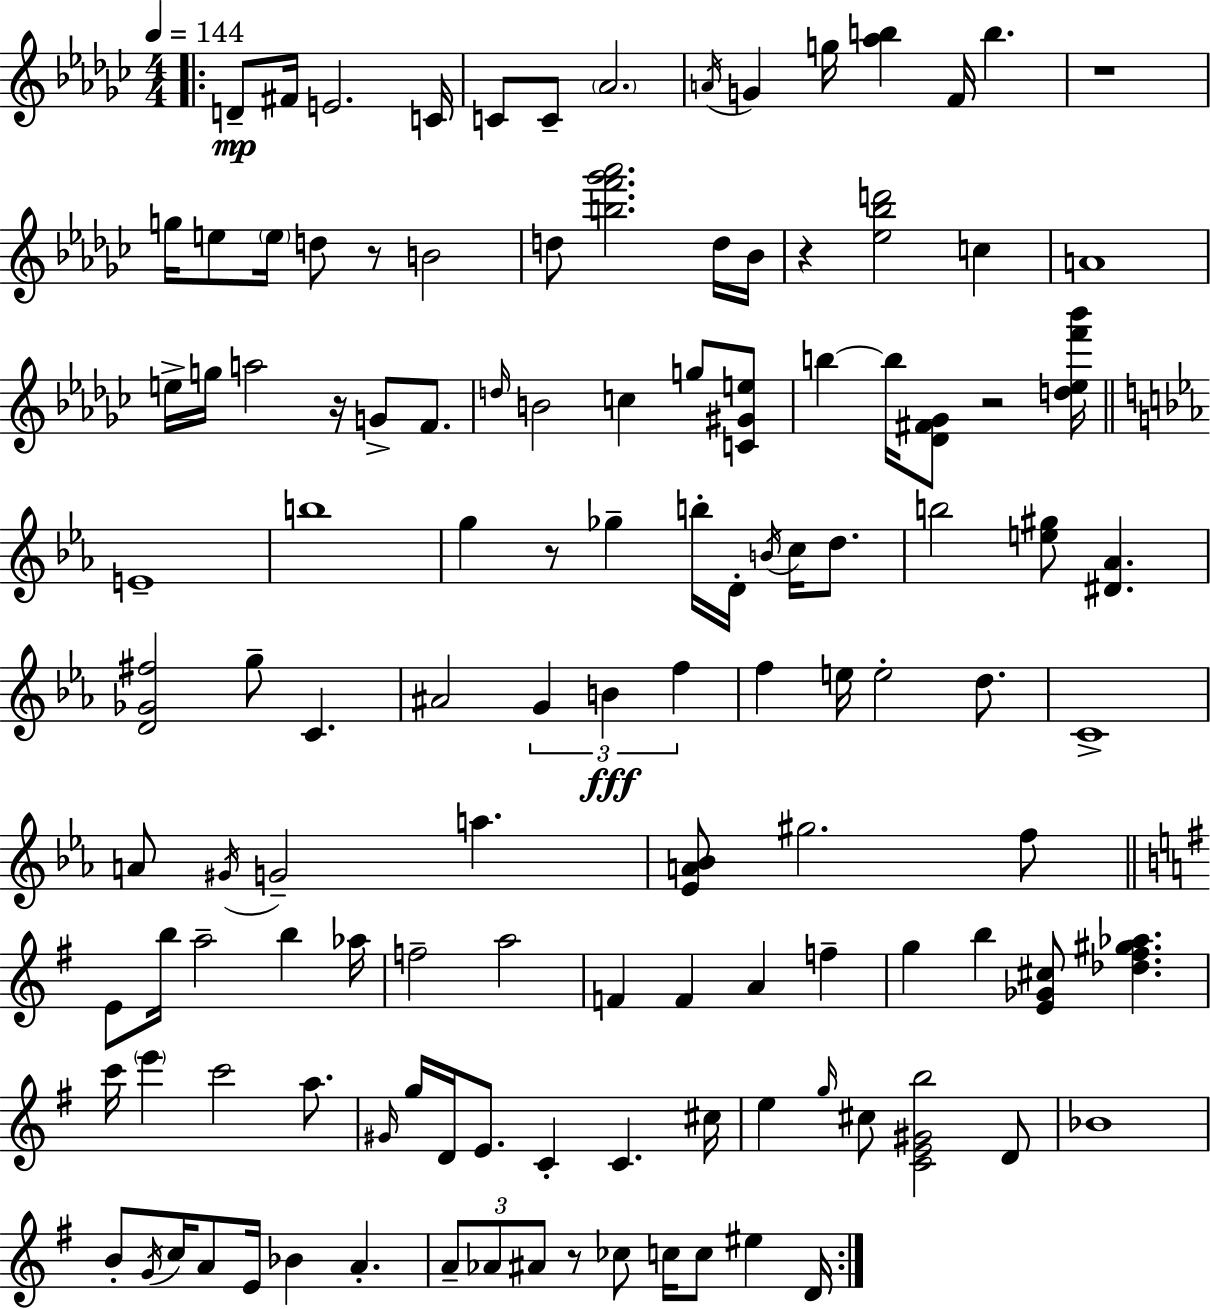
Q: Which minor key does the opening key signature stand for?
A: Eb minor